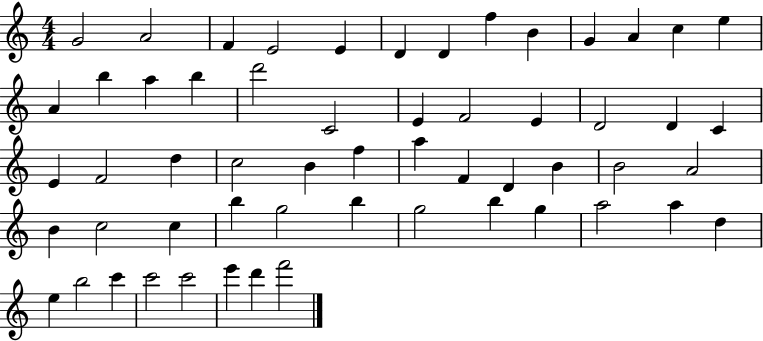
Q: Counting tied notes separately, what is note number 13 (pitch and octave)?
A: E5